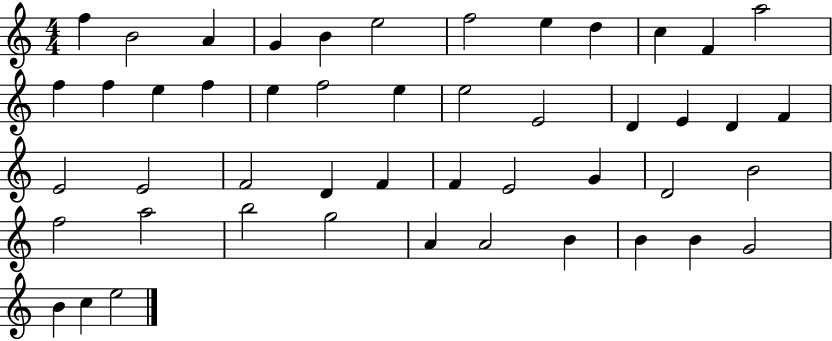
X:1
T:
M:4/4
L:1/8
K:C
f2 B4 A2 | G2 B2 e4 | f4 e2 d2 | c2 F2 a4 |
f2 f2 e2 f2 | e2 f4 e2 | e4 E4 | D2 E2 D2 F2 |
E4 E4 | F4 D2 F2 | F2 E4 G2 | D4 B4 |
f4 a4 | b4 g4 | A2 A4 B2 | B2 B2 G4 |
B2 c2 e4 |]